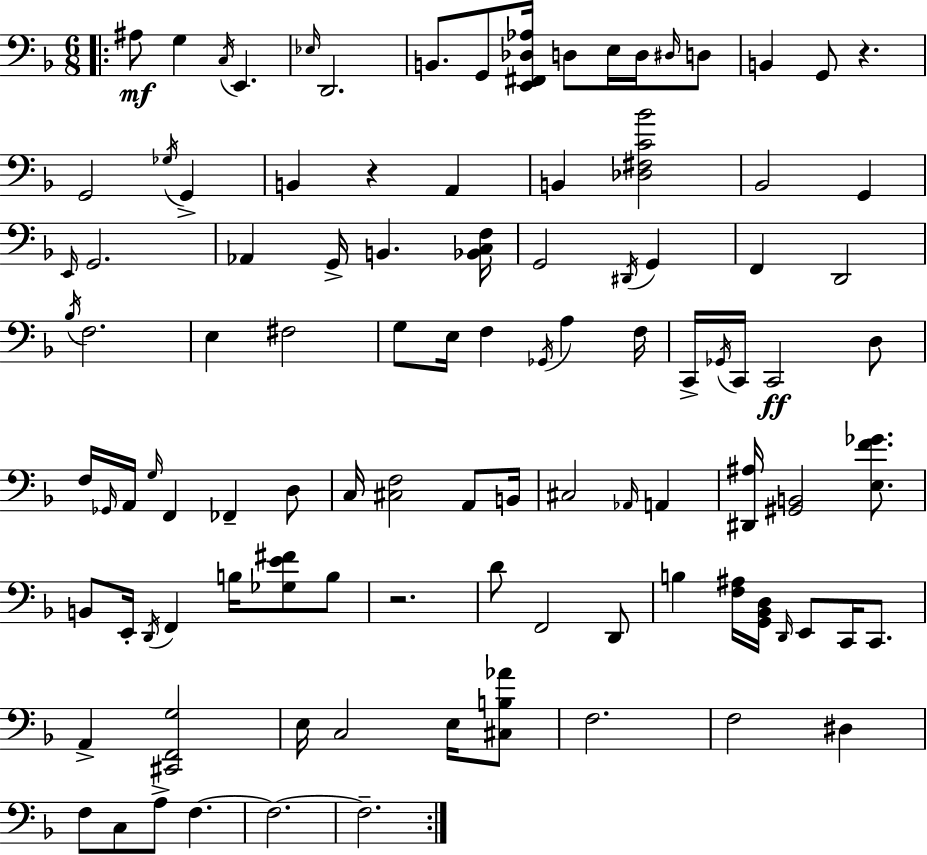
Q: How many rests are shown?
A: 3